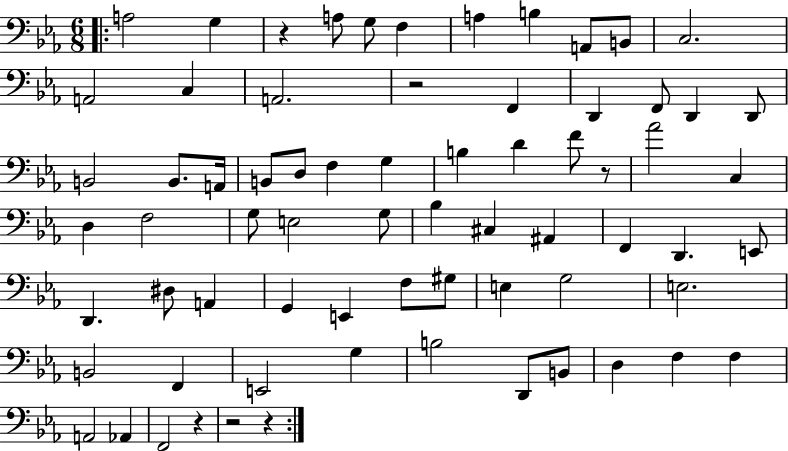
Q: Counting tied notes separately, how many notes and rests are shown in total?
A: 70